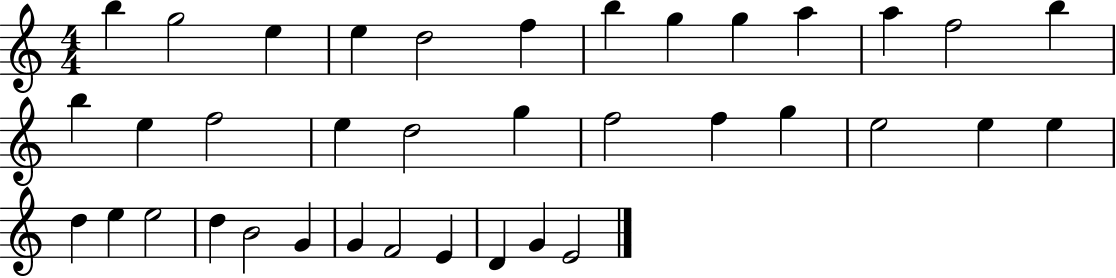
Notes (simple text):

B5/q G5/h E5/q E5/q D5/h F5/q B5/q G5/q G5/q A5/q A5/q F5/h B5/q B5/q E5/q F5/h E5/q D5/h G5/q F5/h F5/q G5/q E5/h E5/q E5/q D5/q E5/q E5/h D5/q B4/h G4/q G4/q F4/h E4/q D4/q G4/q E4/h